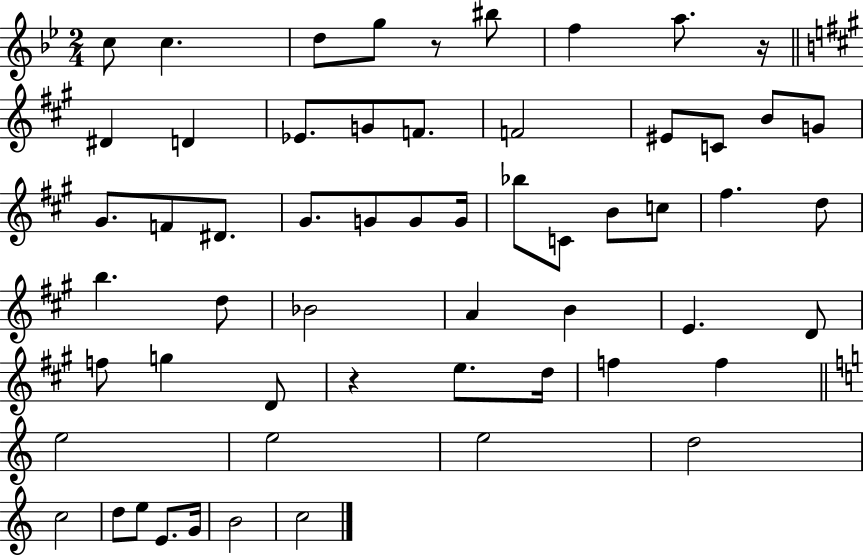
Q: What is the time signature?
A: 2/4